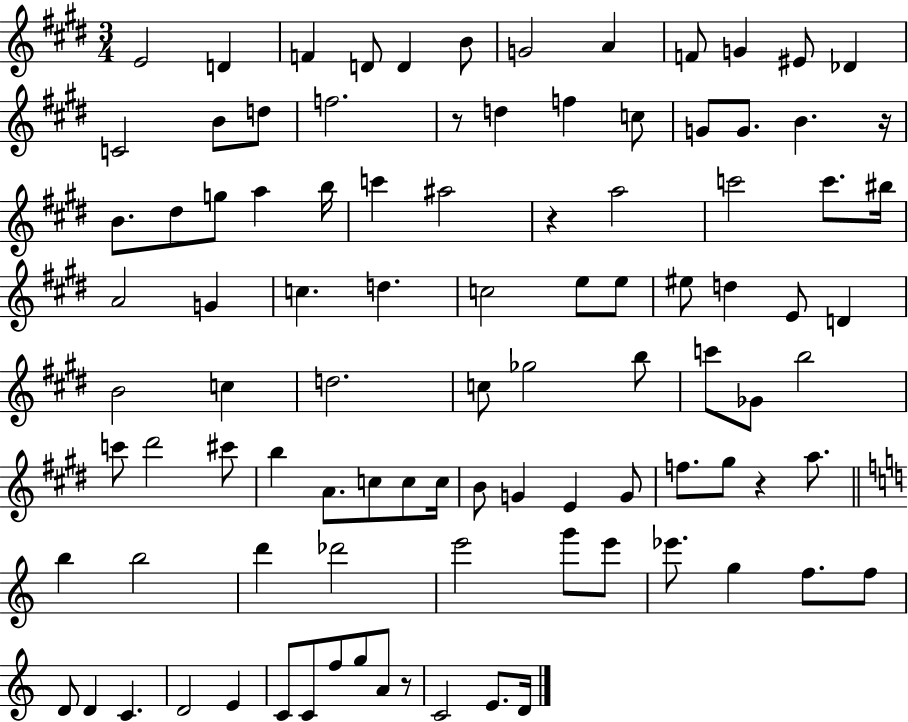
{
  \clef treble
  \numericTimeSignature
  \time 3/4
  \key e \major
  e'2 d'4 | f'4 d'8 d'4 b'8 | g'2 a'4 | f'8 g'4 eis'8 des'4 | \break c'2 b'8 d''8 | f''2. | r8 d''4 f''4 c''8 | g'8 g'8. b'4. r16 | \break b'8. dis''8 g''8 a''4 b''16 | c'''4 ais''2 | r4 a''2 | c'''2 c'''8. bis''16 | \break a'2 g'4 | c''4. d''4. | c''2 e''8 e''8 | eis''8 d''4 e'8 d'4 | \break b'2 c''4 | d''2. | c''8 ges''2 b''8 | c'''8 ges'8 b''2 | \break c'''8 dis'''2 cis'''8 | b''4 a'8. c''8 c''8 c''16 | b'8 g'4 e'4 g'8 | f''8. gis''8 r4 a''8. | \break \bar "||" \break \key c \major b''4 b''2 | d'''4 des'''2 | e'''2 g'''8 e'''8 | ees'''8. g''4 f''8. f''8 | \break d'8 d'4 c'4. | d'2 e'4 | c'8 c'8 f''8 g''8 a'8 r8 | c'2 e'8. d'16 | \break \bar "|."
}